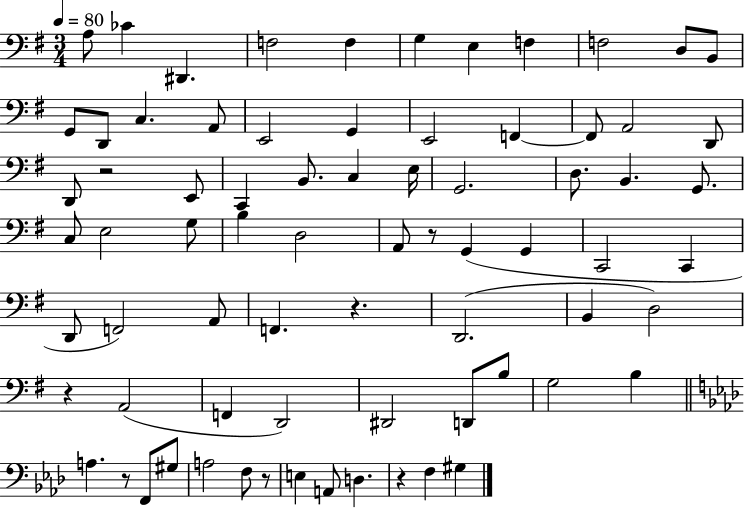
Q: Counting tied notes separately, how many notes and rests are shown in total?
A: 74